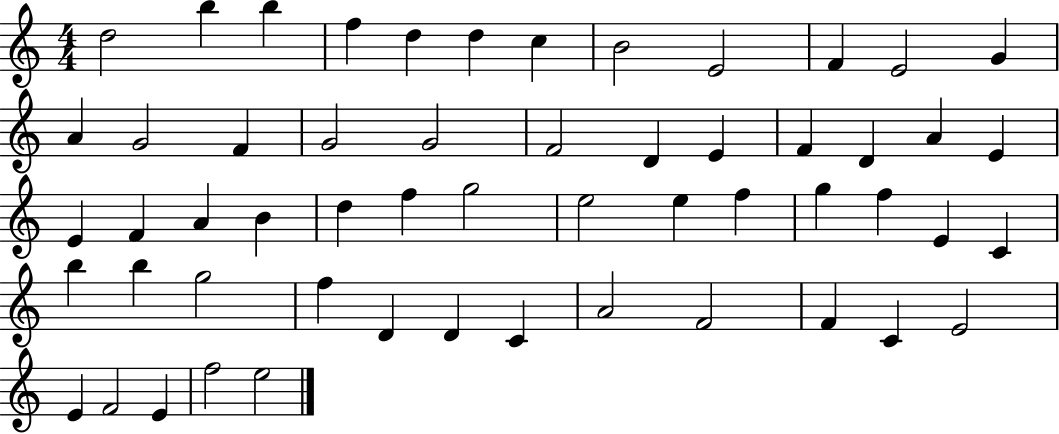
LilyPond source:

{
  \clef treble
  \numericTimeSignature
  \time 4/4
  \key c \major
  d''2 b''4 b''4 | f''4 d''4 d''4 c''4 | b'2 e'2 | f'4 e'2 g'4 | \break a'4 g'2 f'4 | g'2 g'2 | f'2 d'4 e'4 | f'4 d'4 a'4 e'4 | \break e'4 f'4 a'4 b'4 | d''4 f''4 g''2 | e''2 e''4 f''4 | g''4 f''4 e'4 c'4 | \break b''4 b''4 g''2 | f''4 d'4 d'4 c'4 | a'2 f'2 | f'4 c'4 e'2 | \break e'4 f'2 e'4 | f''2 e''2 | \bar "|."
}